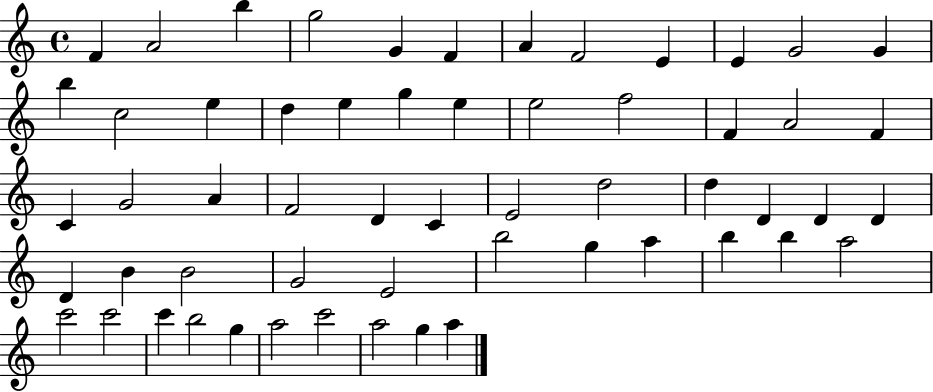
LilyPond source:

{
  \clef treble
  \time 4/4
  \defaultTimeSignature
  \key c \major
  f'4 a'2 b''4 | g''2 g'4 f'4 | a'4 f'2 e'4 | e'4 g'2 g'4 | \break b''4 c''2 e''4 | d''4 e''4 g''4 e''4 | e''2 f''2 | f'4 a'2 f'4 | \break c'4 g'2 a'4 | f'2 d'4 c'4 | e'2 d''2 | d''4 d'4 d'4 d'4 | \break d'4 b'4 b'2 | g'2 e'2 | b''2 g''4 a''4 | b''4 b''4 a''2 | \break c'''2 c'''2 | c'''4 b''2 g''4 | a''2 c'''2 | a''2 g''4 a''4 | \break \bar "|."
}